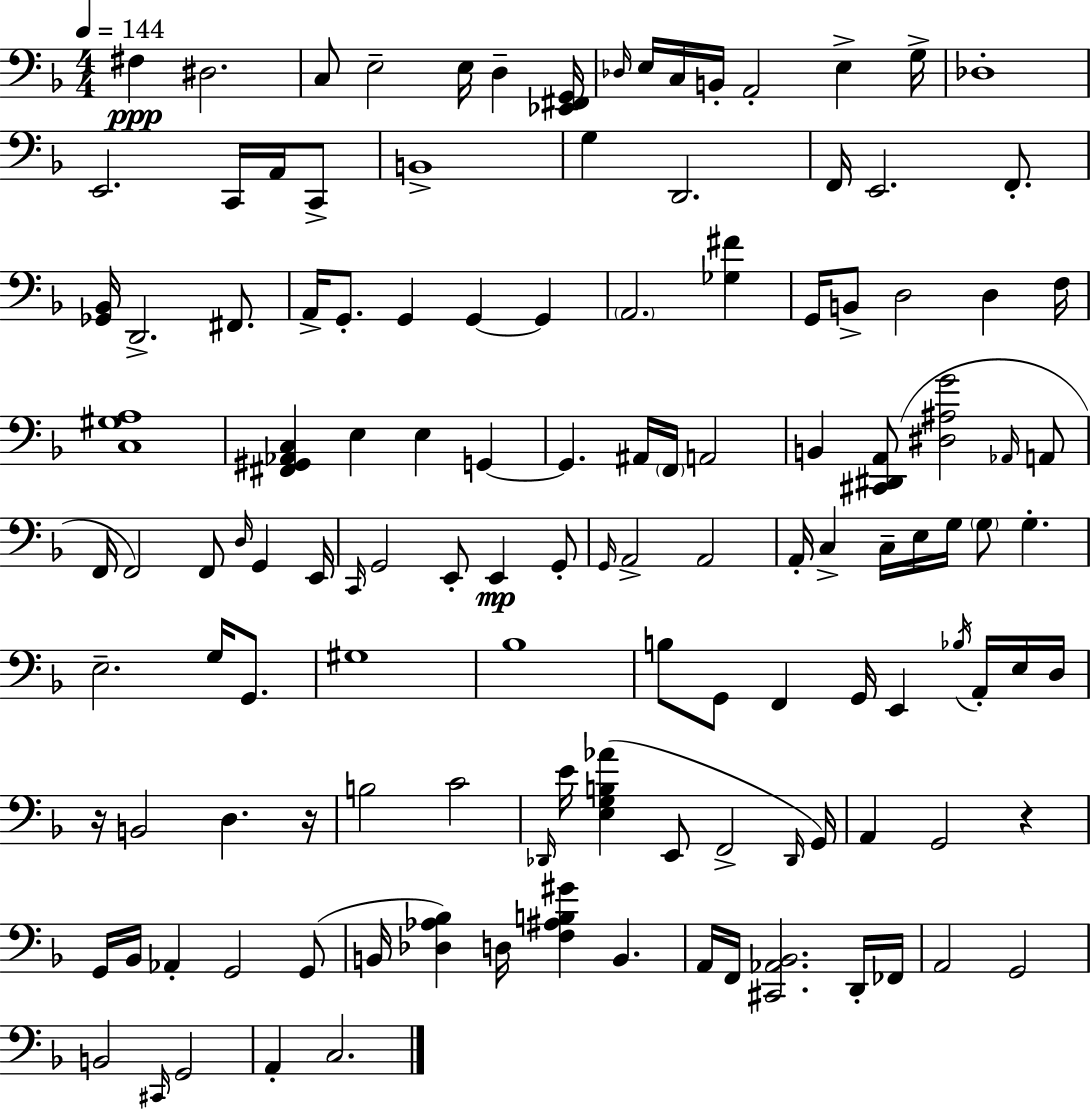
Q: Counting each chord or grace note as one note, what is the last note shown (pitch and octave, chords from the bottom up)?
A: C3